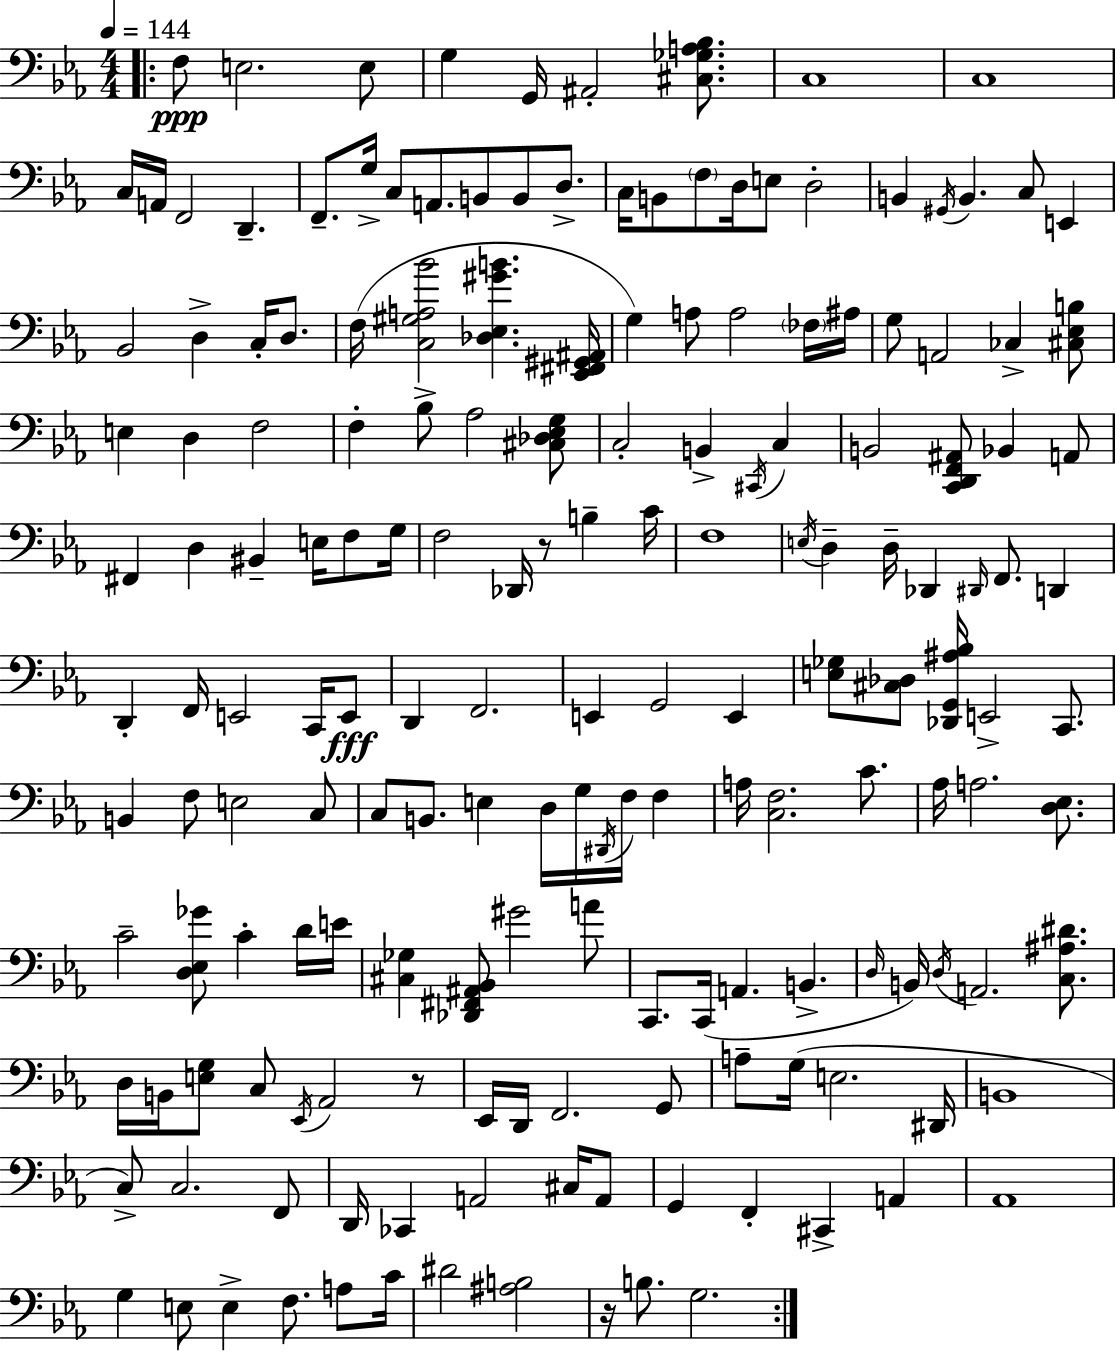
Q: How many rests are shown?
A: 3